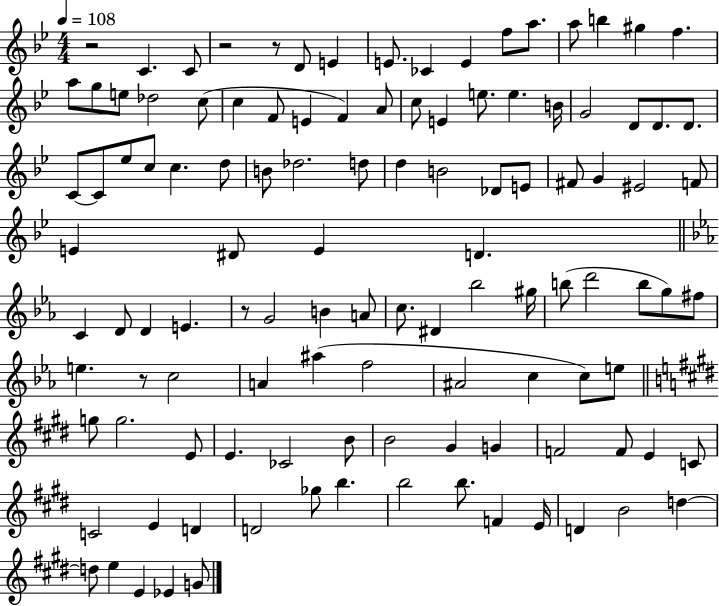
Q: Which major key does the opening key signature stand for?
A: Bb major